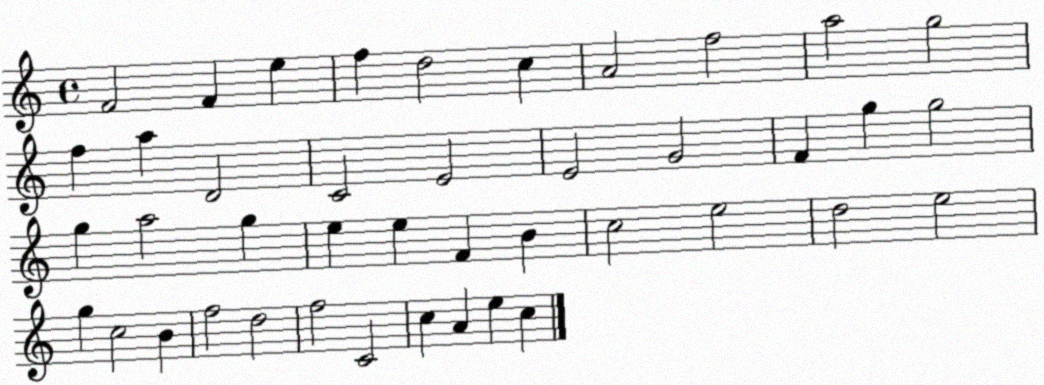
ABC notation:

X:1
T:
M:C
L:1/8
K:C
F4 F2 e2 | f2 d4 c2 | A4 f4 | a4 g4 |
f2 a2 D4 | C4 E4 | E4 G4 | F2 g2 g4 |
g2 a4 g2 | e2 e2 F2 B2 | c4 e4 | d4 e4 |
g2 c4 B2 | f4 d4 | f4 C4 | c2 A2 e2 c2 |]